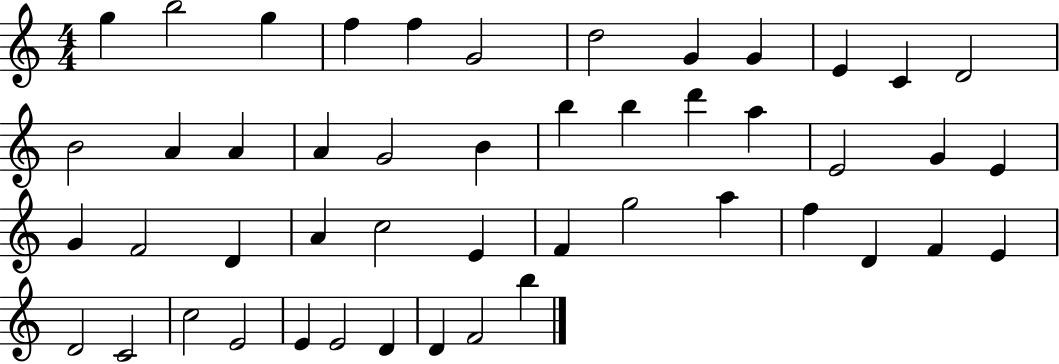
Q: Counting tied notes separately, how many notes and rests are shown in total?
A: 48